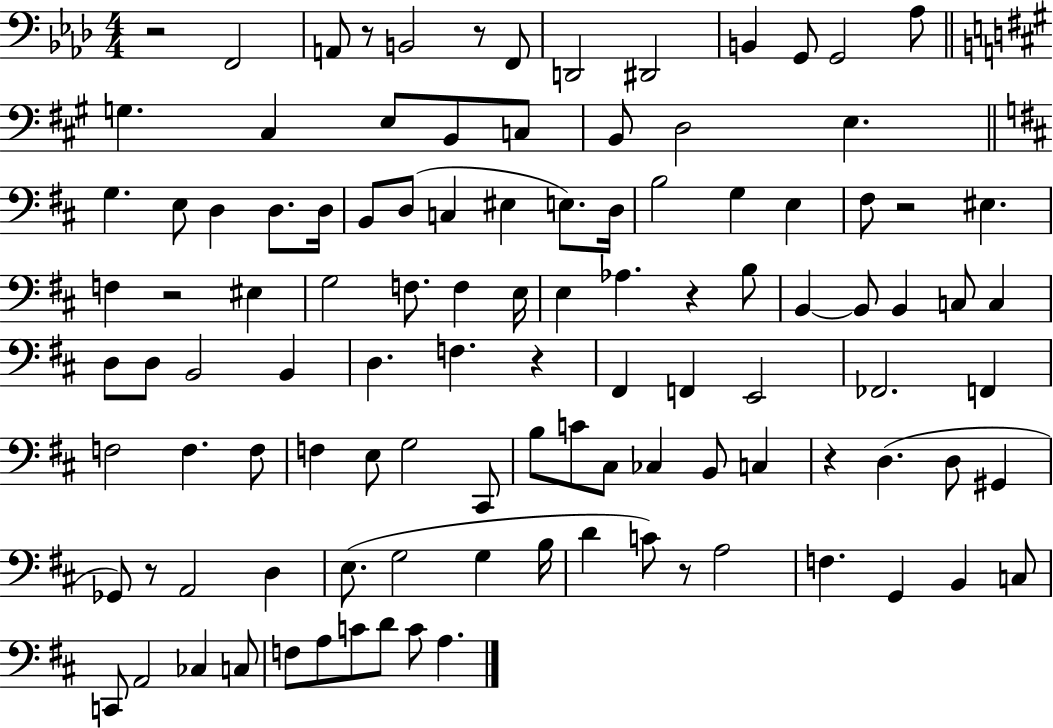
{
  \clef bass
  \numericTimeSignature
  \time 4/4
  \key aes \major
  r2 f,2 | a,8 r8 b,2 r8 f,8 | d,2 dis,2 | b,4 g,8 g,2 aes8 | \break \bar "||" \break \key a \major g4. cis4 e8 b,8 c8 | b,8 d2 e4. | \bar "||" \break \key d \major g4. e8 d4 d8. d16 | b,8 d8( c4 eis4 e8.) d16 | b2 g4 e4 | fis8 r2 eis4. | \break f4 r2 eis4 | g2 f8. f4 e16 | e4 aes4. r4 b8 | b,4~ b,8 b,4 c8 c4 | \break d8 d8 b,2 b,4 | d4. f4. r4 | fis,4 f,4 e,2 | fes,2. f,4 | \break f2 f4. f8 | f4 e8 g2 cis,8 | b8 c'8 cis8 ces4 b,8 c4 | r4 d4.( d8 gis,4 | \break ges,8) r8 a,2 d4 | e8.( g2 g4 b16 | d'4 c'8) r8 a2 | f4. g,4 b,4 c8 | \break c,8 a,2 ces4 c8 | f8 a8 c'8 d'8 c'8 a4. | \bar "|."
}